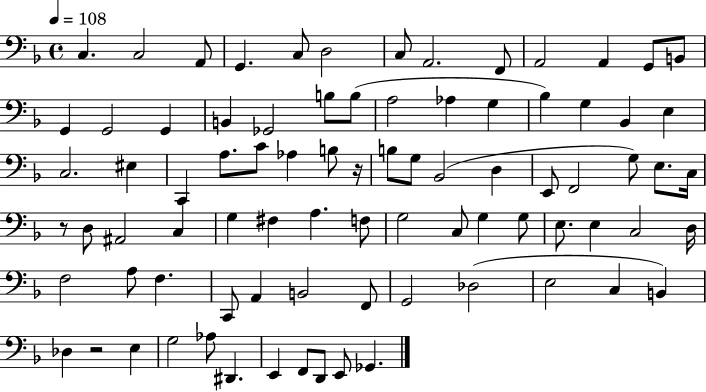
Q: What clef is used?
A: bass